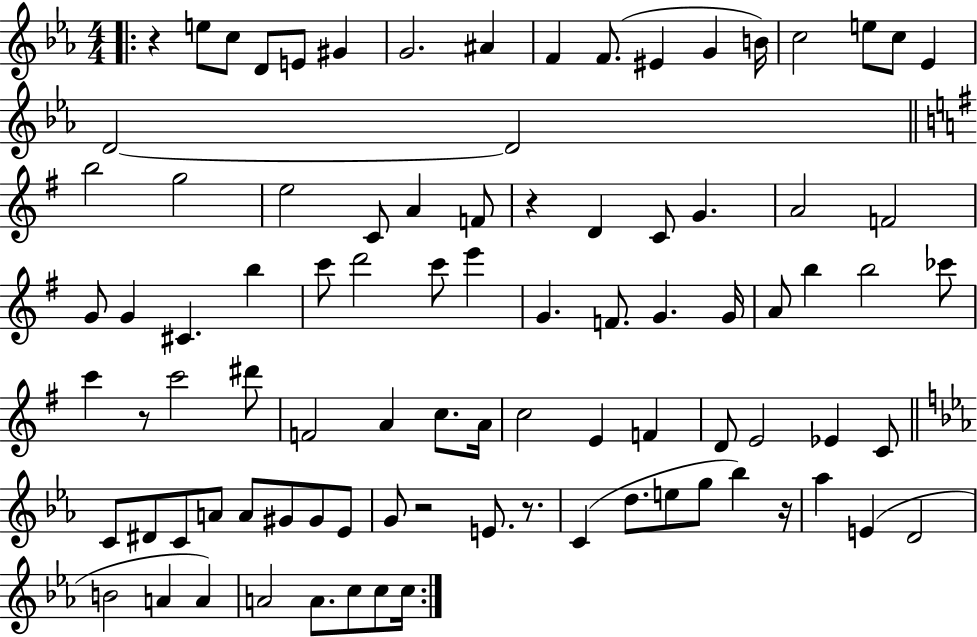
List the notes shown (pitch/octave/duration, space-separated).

R/q E5/e C5/e D4/e E4/e G#4/q G4/h. A#4/q F4/q F4/e. E#4/q G4/q B4/s C5/h E5/e C5/e Eb4/q D4/h D4/h B5/h G5/h E5/h C4/e A4/q F4/e R/q D4/q C4/e G4/q. A4/h F4/h G4/e G4/q C#4/q. B5/q C6/e D6/h C6/e E6/q G4/q. F4/e. G4/q. G4/s A4/e B5/q B5/h Cb6/e C6/q R/e C6/h D#6/e F4/h A4/q C5/e. A4/s C5/h E4/q F4/q D4/e E4/h Eb4/q C4/e C4/e D#4/e C4/e A4/e A4/e G#4/e G#4/e Eb4/e G4/e R/h E4/e. R/e. C4/q D5/e. E5/e G5/e Bb5/q R/s Ab5/q E4/q D4/h B4/h A4/q A4/q A4/h A4/e. C5/e C5/e C5/s